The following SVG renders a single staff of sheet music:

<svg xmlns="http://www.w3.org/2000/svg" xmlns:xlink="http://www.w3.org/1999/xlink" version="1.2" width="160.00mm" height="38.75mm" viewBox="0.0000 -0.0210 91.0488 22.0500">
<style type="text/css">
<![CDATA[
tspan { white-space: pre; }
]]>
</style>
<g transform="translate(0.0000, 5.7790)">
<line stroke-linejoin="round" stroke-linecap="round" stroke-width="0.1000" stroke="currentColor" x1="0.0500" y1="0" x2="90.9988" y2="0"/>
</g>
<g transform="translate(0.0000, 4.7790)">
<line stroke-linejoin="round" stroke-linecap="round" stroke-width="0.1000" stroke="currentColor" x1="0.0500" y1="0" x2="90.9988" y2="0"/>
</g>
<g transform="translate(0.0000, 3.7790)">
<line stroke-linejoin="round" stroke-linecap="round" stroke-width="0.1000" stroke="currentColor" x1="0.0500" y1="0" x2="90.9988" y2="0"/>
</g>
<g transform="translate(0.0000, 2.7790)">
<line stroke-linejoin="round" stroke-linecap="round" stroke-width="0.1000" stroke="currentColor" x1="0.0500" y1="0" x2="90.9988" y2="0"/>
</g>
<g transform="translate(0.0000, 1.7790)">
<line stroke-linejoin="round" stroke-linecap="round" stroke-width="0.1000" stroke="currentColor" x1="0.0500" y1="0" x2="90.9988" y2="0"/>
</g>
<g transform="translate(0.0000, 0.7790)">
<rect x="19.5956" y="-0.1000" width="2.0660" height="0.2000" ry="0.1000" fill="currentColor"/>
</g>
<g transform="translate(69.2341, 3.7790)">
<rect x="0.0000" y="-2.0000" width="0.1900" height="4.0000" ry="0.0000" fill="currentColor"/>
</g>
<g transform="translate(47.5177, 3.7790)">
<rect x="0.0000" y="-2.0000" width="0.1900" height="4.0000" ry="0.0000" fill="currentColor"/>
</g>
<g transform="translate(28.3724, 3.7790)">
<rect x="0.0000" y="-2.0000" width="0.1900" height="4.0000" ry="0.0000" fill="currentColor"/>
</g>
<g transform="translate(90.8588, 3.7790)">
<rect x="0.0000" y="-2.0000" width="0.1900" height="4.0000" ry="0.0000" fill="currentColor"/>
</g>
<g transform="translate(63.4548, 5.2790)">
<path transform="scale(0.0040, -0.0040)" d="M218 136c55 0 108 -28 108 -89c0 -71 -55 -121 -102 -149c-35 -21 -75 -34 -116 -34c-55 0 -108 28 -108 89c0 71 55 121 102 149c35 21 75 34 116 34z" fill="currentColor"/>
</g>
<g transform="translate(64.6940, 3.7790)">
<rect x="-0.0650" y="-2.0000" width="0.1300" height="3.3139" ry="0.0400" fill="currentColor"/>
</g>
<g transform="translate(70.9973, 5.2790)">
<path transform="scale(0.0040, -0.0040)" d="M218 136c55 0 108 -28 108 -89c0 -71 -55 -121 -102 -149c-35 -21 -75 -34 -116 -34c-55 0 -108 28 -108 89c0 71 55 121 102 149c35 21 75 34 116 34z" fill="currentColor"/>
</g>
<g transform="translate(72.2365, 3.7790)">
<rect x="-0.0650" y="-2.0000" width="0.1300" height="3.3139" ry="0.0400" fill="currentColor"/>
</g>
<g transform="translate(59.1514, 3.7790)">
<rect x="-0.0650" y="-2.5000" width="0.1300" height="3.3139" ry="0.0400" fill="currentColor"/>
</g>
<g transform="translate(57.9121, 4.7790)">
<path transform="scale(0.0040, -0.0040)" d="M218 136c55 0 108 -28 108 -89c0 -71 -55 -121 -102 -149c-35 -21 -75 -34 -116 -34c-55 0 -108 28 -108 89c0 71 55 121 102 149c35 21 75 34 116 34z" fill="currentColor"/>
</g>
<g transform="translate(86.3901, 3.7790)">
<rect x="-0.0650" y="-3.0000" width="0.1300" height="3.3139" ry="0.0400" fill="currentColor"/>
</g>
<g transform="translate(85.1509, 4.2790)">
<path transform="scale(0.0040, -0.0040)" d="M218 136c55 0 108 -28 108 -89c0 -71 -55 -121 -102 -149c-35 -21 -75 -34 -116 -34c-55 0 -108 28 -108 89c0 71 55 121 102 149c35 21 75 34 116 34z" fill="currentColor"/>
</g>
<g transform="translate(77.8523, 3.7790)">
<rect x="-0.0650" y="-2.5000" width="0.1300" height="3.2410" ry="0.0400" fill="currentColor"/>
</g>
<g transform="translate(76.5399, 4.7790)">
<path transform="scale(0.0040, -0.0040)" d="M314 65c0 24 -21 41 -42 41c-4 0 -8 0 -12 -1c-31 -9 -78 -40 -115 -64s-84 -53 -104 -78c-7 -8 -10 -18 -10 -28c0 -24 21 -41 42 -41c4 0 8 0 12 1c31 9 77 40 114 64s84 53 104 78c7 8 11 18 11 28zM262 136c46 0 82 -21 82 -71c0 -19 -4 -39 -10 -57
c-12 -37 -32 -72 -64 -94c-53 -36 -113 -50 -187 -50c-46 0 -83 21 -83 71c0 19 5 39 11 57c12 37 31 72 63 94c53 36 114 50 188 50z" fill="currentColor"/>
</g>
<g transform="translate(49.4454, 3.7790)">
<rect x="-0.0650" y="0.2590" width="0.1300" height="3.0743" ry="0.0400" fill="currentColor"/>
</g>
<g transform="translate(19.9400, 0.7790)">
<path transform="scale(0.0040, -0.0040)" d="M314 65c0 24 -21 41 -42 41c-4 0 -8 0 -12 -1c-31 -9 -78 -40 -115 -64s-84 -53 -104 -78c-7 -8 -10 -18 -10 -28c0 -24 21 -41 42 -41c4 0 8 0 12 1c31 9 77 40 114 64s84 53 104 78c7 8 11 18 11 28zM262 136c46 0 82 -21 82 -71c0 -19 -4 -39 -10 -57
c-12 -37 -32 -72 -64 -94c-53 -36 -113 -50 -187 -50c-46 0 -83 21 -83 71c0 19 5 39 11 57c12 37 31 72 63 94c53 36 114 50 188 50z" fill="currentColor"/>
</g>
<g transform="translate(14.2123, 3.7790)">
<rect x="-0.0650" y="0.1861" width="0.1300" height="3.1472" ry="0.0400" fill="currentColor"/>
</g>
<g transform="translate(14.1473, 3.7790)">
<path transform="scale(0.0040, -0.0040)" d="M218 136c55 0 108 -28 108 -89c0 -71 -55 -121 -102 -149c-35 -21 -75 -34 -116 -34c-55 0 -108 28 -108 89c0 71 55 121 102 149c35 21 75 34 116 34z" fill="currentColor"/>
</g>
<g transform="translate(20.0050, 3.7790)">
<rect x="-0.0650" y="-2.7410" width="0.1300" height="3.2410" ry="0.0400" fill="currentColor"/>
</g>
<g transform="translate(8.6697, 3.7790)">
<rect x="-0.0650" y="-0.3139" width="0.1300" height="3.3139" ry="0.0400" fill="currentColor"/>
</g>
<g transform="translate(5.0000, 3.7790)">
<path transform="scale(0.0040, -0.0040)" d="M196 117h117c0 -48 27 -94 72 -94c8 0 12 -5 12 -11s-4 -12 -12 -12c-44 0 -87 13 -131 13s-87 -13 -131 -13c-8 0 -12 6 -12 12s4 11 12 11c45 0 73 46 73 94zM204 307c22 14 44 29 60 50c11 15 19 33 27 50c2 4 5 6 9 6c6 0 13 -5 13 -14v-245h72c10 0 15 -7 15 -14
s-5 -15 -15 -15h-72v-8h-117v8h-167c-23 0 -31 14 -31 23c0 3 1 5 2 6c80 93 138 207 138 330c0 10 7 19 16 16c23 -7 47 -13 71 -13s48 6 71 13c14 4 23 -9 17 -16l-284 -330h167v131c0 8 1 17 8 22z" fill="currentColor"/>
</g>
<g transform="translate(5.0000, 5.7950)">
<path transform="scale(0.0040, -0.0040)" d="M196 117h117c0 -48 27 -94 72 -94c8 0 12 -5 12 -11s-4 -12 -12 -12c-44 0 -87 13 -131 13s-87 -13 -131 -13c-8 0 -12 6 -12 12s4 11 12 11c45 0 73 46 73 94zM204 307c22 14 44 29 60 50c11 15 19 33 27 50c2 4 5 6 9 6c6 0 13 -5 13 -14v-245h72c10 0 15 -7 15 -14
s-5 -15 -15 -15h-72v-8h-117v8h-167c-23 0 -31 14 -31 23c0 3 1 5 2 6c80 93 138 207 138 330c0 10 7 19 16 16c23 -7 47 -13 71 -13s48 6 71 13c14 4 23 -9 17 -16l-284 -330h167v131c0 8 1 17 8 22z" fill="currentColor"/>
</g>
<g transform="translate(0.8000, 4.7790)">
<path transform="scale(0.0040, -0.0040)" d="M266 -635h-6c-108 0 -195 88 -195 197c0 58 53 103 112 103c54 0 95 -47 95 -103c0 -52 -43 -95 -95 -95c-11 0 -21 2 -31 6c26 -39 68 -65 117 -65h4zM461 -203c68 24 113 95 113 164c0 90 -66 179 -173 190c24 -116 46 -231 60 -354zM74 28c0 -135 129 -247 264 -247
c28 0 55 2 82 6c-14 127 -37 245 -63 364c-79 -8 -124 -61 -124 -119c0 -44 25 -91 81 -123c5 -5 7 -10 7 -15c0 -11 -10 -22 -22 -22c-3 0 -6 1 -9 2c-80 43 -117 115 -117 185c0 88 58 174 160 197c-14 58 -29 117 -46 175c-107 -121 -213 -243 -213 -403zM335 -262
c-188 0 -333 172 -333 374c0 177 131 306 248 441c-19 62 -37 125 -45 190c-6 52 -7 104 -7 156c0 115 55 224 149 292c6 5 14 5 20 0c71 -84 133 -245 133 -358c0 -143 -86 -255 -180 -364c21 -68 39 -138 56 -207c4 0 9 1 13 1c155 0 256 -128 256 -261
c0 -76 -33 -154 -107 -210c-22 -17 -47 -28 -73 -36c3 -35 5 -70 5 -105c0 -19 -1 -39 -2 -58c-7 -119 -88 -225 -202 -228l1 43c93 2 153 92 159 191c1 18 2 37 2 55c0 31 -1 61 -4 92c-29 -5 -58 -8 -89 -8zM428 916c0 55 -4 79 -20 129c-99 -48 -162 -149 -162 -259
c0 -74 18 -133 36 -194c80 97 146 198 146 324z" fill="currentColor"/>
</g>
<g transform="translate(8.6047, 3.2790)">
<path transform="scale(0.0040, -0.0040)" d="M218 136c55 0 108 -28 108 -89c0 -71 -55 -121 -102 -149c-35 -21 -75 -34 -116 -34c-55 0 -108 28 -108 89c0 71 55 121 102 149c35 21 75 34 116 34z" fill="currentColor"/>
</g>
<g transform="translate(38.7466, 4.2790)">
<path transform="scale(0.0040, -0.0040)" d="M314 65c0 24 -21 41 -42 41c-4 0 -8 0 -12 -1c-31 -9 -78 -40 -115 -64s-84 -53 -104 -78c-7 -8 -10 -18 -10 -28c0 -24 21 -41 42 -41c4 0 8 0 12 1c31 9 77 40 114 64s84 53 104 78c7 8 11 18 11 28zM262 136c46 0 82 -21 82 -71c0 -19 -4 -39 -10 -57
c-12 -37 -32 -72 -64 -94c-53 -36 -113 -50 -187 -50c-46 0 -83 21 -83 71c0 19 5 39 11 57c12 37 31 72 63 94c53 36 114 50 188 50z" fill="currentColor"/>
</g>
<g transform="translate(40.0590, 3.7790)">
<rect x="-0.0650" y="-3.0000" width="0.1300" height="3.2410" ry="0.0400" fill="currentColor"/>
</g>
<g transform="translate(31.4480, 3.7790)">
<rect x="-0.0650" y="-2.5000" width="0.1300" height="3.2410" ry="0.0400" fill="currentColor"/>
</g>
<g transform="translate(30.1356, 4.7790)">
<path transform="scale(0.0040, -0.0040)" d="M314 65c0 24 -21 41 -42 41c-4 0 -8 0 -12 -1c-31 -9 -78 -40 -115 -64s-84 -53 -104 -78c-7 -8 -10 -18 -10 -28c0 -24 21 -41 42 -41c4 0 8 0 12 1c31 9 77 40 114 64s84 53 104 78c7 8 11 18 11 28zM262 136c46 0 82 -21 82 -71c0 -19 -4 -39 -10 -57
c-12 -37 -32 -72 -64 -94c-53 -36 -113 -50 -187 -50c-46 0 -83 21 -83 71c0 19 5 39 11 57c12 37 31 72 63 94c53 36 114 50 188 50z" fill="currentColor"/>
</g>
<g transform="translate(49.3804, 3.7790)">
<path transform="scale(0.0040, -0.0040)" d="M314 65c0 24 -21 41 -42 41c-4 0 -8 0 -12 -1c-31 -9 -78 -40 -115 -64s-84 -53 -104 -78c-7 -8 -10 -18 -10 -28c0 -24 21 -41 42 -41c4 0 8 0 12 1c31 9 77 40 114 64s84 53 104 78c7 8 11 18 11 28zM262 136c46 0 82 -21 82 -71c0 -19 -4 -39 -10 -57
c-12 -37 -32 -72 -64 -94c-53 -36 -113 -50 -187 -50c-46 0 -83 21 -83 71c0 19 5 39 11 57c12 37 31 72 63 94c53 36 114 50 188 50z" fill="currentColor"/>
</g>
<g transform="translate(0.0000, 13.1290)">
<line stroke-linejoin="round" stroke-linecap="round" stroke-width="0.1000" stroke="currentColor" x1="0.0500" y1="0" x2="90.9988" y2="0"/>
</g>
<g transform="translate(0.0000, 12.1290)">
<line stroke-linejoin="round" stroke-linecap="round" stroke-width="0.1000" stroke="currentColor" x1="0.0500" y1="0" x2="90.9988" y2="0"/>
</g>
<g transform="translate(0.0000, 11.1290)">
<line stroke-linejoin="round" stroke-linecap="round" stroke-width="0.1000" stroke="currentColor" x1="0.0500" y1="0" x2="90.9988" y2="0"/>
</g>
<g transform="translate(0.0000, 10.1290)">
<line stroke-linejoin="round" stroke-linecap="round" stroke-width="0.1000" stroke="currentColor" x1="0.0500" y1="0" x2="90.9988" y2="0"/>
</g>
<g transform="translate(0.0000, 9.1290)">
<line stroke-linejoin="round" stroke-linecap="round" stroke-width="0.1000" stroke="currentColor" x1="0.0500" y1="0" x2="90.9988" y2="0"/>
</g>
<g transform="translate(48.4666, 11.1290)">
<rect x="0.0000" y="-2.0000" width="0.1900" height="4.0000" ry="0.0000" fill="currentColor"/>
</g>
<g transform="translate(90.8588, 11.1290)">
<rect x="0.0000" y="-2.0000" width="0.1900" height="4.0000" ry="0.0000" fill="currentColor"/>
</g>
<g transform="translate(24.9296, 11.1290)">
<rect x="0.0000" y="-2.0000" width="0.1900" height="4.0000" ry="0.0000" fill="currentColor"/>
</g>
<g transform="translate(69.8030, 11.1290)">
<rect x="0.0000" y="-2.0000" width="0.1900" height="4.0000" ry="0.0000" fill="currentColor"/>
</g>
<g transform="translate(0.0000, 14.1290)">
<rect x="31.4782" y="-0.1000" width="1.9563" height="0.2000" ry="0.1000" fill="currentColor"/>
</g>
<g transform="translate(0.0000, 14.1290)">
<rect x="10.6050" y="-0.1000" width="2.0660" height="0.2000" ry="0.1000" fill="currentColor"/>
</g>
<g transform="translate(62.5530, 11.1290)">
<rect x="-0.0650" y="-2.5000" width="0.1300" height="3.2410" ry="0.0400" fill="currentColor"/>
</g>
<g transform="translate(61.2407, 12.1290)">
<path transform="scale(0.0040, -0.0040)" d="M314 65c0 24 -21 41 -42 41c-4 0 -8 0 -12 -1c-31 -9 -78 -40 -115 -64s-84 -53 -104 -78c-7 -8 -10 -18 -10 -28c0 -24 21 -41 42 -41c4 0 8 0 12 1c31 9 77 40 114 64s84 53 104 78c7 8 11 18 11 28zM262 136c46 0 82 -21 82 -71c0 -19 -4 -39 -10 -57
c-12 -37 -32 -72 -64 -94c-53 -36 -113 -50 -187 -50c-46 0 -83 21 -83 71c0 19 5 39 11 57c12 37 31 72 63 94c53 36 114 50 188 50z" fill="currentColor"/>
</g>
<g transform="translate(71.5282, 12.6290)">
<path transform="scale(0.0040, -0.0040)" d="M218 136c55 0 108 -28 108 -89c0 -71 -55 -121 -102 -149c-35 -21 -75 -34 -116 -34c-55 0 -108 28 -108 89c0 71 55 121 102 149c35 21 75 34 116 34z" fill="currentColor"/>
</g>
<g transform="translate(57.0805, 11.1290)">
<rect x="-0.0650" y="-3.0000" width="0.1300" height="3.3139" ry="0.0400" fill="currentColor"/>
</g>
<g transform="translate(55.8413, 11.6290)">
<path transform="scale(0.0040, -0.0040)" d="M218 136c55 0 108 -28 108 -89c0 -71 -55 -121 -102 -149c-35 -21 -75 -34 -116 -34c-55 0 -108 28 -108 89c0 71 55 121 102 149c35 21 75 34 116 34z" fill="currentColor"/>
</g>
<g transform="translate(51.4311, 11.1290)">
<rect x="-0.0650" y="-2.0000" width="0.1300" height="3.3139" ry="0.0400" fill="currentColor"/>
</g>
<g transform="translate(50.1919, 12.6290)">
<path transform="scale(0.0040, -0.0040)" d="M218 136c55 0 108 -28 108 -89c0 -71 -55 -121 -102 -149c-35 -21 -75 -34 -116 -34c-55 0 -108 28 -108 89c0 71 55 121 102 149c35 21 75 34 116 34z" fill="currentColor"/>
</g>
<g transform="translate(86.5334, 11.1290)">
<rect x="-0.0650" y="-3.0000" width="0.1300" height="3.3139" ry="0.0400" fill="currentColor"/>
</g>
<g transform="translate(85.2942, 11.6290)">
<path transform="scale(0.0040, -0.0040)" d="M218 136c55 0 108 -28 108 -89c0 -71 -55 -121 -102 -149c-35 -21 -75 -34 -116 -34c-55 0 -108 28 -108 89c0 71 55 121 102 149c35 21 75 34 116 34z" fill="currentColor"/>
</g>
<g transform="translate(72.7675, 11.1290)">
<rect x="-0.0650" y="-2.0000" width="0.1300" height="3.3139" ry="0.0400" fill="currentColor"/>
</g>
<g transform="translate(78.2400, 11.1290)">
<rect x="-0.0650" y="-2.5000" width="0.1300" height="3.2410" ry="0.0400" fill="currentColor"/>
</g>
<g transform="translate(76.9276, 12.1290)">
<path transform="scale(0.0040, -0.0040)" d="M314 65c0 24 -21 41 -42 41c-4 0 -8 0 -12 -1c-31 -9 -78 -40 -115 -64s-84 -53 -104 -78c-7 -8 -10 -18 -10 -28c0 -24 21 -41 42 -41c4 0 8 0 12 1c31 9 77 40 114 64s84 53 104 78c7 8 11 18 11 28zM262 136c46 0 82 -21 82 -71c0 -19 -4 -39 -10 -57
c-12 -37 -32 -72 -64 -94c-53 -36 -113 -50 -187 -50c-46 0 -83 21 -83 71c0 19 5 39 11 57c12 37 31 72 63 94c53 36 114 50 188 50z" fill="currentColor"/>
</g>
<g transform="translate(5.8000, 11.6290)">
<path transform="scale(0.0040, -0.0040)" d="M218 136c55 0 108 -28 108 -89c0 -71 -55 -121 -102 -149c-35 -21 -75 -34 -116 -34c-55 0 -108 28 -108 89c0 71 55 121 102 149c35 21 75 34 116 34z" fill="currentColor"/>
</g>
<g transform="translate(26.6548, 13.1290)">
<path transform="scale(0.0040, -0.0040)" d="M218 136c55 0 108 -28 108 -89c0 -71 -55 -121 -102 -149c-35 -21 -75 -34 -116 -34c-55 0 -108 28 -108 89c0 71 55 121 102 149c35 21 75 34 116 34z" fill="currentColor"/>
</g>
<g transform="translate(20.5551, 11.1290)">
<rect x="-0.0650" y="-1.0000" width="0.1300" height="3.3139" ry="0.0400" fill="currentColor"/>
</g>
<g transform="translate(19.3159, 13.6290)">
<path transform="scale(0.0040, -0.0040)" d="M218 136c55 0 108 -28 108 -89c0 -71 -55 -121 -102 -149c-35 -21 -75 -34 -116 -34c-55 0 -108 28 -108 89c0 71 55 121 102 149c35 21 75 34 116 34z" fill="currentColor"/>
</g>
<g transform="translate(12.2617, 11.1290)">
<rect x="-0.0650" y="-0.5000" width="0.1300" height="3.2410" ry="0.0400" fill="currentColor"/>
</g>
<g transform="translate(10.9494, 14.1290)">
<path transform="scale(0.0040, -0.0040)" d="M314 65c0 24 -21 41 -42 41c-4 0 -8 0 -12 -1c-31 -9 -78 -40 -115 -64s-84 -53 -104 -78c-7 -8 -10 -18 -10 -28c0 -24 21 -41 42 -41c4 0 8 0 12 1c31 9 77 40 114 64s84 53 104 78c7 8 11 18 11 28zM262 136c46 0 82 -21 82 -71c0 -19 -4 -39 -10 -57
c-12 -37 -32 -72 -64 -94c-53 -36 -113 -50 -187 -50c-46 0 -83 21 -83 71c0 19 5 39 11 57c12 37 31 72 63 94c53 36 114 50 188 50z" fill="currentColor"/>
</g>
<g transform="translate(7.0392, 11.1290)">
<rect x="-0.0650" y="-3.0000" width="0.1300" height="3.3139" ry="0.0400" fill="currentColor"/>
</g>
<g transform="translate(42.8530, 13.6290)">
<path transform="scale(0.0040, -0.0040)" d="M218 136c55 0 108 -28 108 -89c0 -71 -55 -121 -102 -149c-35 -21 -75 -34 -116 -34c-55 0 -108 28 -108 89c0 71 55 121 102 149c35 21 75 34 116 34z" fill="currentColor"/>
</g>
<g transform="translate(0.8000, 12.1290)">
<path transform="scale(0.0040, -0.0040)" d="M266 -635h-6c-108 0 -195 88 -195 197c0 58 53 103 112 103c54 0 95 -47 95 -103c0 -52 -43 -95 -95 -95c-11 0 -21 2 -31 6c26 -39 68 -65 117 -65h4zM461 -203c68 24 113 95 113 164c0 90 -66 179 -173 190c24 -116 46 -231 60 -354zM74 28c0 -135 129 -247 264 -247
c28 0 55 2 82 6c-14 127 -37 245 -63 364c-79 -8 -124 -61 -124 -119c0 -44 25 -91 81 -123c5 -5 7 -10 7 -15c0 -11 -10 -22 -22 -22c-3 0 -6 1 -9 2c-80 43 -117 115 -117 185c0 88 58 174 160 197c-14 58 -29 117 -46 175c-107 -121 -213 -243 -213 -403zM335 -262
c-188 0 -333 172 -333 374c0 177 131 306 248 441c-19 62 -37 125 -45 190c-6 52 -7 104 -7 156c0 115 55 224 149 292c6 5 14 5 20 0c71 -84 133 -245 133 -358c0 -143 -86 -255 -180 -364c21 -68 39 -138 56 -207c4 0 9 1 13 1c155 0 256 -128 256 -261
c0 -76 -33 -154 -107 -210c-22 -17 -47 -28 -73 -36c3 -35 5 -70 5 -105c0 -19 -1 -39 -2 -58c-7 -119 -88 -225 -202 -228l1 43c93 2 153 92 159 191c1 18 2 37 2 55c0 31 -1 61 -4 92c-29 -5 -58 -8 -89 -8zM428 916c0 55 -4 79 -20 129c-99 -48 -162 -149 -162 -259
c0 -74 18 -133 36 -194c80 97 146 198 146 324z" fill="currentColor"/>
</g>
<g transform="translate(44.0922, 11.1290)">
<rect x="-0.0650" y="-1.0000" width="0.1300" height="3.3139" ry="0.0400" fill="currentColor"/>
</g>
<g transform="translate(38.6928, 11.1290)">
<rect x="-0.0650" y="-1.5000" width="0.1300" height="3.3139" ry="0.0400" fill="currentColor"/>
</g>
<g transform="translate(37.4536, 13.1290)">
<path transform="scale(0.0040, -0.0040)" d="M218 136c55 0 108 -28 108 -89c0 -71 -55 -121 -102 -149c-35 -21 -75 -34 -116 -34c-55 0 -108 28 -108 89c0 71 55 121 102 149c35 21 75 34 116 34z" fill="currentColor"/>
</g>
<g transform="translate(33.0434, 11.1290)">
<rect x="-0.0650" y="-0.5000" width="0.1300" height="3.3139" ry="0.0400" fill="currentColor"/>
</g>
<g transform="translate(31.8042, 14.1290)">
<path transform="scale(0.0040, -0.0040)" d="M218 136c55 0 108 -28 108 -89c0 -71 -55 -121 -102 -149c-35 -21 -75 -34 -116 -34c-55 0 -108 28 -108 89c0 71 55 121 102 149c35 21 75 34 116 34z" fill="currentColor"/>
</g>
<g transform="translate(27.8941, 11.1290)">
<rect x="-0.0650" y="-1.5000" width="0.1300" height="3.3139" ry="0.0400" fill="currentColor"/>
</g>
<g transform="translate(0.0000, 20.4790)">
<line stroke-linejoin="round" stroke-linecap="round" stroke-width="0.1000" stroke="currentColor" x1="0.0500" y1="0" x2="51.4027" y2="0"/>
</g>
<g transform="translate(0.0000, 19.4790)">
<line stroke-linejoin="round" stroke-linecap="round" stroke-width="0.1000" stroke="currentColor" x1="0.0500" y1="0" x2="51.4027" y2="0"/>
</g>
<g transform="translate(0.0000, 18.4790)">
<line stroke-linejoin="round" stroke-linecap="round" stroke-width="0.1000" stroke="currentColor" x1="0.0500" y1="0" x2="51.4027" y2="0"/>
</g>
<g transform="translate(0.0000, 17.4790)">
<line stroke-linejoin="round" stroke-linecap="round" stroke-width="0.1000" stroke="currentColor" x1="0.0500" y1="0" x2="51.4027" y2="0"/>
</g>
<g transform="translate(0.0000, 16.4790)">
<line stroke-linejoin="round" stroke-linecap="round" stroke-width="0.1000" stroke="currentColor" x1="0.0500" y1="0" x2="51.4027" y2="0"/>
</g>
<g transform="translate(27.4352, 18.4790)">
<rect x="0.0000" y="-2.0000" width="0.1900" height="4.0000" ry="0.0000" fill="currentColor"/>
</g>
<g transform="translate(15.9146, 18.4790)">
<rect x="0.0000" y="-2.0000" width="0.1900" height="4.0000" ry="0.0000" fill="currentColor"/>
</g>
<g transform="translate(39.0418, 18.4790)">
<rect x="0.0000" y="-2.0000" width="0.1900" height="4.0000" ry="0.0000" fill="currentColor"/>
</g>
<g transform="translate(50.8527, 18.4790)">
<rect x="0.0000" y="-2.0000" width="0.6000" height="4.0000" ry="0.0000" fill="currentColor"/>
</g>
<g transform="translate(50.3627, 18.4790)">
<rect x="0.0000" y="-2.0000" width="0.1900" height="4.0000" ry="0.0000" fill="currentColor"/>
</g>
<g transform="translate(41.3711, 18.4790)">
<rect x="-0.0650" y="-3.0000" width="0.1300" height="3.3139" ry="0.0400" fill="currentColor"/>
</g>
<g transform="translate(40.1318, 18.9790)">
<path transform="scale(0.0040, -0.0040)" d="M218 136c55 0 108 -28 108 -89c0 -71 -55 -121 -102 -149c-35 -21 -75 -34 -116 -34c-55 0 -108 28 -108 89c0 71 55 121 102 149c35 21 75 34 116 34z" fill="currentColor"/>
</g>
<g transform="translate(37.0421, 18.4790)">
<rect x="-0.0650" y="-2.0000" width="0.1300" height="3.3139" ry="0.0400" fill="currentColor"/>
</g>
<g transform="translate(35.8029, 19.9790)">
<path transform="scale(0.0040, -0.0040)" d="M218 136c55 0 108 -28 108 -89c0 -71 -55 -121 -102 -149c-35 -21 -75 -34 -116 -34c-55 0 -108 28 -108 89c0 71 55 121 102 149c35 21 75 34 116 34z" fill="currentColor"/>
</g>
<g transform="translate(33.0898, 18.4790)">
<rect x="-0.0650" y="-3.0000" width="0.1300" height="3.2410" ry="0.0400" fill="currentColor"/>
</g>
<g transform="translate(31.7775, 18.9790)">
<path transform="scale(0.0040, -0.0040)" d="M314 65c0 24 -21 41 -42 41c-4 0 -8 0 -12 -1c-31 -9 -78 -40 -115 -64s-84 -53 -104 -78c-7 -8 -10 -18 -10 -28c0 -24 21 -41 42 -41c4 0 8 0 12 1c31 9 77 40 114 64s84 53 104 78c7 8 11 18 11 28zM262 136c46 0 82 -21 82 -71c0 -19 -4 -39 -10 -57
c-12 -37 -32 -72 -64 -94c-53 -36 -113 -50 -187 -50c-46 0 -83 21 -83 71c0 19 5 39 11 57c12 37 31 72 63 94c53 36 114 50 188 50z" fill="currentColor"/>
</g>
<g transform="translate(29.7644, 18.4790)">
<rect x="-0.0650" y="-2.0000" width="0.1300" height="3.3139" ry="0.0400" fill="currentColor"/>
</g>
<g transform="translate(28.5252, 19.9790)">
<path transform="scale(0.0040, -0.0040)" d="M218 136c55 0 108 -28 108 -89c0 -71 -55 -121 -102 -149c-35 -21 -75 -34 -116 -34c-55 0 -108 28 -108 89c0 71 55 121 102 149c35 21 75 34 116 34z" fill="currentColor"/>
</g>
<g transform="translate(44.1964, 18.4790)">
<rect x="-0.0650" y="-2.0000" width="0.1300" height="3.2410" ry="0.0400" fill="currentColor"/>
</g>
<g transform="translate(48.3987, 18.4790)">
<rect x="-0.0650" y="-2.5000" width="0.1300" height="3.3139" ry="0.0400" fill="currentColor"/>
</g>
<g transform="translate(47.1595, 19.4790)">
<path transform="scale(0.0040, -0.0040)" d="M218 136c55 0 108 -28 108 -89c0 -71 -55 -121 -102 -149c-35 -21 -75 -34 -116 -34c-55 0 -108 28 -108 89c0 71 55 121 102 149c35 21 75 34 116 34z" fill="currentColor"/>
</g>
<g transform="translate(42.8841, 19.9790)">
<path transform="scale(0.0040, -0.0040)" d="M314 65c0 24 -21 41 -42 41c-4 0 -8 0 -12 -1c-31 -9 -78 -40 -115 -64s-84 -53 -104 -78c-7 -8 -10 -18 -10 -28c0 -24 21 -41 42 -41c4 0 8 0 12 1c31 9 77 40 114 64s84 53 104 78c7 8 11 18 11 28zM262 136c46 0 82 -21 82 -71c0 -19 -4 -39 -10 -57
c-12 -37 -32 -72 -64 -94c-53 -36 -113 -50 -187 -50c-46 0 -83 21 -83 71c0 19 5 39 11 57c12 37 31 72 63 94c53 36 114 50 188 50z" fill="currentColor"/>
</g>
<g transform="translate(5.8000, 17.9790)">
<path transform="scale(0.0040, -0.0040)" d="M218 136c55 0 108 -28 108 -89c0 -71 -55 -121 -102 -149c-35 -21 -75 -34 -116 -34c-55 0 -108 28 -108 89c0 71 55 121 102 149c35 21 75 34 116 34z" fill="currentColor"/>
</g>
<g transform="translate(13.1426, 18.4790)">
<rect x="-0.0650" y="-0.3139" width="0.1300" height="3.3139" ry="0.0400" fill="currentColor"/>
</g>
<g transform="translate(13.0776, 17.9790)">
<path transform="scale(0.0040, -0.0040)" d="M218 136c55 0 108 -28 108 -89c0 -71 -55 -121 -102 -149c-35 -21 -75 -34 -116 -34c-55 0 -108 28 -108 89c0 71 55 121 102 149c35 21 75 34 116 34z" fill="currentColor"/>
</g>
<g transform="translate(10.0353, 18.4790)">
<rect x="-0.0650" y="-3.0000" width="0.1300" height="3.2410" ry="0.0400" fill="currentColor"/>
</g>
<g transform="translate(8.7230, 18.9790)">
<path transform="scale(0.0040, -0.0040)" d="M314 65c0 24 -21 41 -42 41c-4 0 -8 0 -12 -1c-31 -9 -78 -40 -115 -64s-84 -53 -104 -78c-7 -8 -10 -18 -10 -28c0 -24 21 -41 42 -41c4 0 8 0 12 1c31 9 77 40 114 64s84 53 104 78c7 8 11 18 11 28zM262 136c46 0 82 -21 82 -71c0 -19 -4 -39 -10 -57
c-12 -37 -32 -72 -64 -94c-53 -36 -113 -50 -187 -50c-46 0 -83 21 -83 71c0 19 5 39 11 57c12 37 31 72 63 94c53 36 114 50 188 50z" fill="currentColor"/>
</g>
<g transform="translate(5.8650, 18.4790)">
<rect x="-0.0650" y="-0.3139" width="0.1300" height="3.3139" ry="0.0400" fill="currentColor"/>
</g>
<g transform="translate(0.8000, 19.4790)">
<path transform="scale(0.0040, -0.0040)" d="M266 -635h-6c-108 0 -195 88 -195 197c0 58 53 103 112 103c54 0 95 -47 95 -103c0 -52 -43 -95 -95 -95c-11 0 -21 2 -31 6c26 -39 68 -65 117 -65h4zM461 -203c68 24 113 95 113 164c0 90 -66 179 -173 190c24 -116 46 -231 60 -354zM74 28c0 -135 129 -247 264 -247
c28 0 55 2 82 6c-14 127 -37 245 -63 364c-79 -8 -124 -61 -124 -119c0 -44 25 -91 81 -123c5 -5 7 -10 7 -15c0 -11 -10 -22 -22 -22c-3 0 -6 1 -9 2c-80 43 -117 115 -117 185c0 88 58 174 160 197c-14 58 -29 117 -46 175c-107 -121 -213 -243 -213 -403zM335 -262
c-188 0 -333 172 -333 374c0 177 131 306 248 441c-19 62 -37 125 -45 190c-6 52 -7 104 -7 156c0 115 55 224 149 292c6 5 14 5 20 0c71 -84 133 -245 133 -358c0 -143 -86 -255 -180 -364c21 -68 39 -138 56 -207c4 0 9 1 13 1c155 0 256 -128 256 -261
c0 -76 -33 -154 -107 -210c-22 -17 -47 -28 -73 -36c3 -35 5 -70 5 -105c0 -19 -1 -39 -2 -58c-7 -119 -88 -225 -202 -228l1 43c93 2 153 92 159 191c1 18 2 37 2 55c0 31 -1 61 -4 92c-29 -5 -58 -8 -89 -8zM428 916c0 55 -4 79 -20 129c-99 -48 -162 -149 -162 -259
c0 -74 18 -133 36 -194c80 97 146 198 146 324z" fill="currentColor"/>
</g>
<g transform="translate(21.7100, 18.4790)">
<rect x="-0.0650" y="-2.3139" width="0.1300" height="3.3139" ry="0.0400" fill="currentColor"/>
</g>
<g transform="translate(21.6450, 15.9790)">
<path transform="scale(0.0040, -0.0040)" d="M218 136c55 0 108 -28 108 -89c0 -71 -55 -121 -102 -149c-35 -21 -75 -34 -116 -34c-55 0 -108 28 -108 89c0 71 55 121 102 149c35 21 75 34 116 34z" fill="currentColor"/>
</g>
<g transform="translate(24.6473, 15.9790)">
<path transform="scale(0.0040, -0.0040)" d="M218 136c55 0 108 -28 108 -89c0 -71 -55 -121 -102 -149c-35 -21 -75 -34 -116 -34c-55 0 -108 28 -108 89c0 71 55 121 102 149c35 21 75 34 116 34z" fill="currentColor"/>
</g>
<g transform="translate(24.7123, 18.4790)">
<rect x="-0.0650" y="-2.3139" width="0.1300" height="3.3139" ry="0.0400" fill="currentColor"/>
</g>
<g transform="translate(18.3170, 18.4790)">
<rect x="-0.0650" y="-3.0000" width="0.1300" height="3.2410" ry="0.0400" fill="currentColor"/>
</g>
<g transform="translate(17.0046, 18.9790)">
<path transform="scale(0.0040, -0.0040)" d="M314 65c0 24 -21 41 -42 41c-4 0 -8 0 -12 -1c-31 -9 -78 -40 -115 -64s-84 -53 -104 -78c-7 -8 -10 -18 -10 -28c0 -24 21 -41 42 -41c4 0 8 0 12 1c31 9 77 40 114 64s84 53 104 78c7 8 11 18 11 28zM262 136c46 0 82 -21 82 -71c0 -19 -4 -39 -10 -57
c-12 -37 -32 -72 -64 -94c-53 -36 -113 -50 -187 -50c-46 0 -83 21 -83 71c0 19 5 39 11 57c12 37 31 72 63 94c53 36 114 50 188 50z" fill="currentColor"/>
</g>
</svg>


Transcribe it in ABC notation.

X:1
T:
M:4/4
L:1/8
K:C
c2 B2 a4 | G4 A4 | B4 G2 F2 | F2 G4 A2 |
A2 C4 D2 | E2 C2 E2 D2 | F2 A2 G4 | F2 G4 A2 |
c2 A4 c2 | A4 g2 g2 | F2 A4 F2 | A2 F4 G2 |]